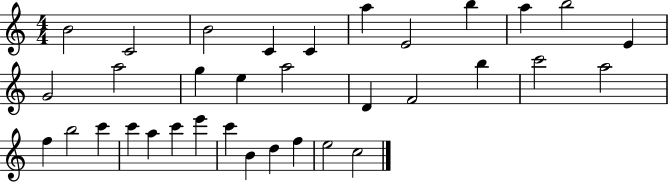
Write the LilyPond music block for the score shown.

{
  \clef treble
  \numericTimeSignature
  \time 4/4
  \key c \major
  b'2 c'2 | b'2 c'4 c'4 | a''4 e'2 b''4 | a''4 b''2 e'4 | \break g'2 a''2 | g''4 e''4 a''2 | d'4 f'2 b''4 | c'''2 a''2 | \break f''4 b''2 c'''4 | c'''4 a''4 c'''4 e'''4 | c'''4 b'4 d''4 f''4 | e''2 c''2 | \break \bar "|."
}